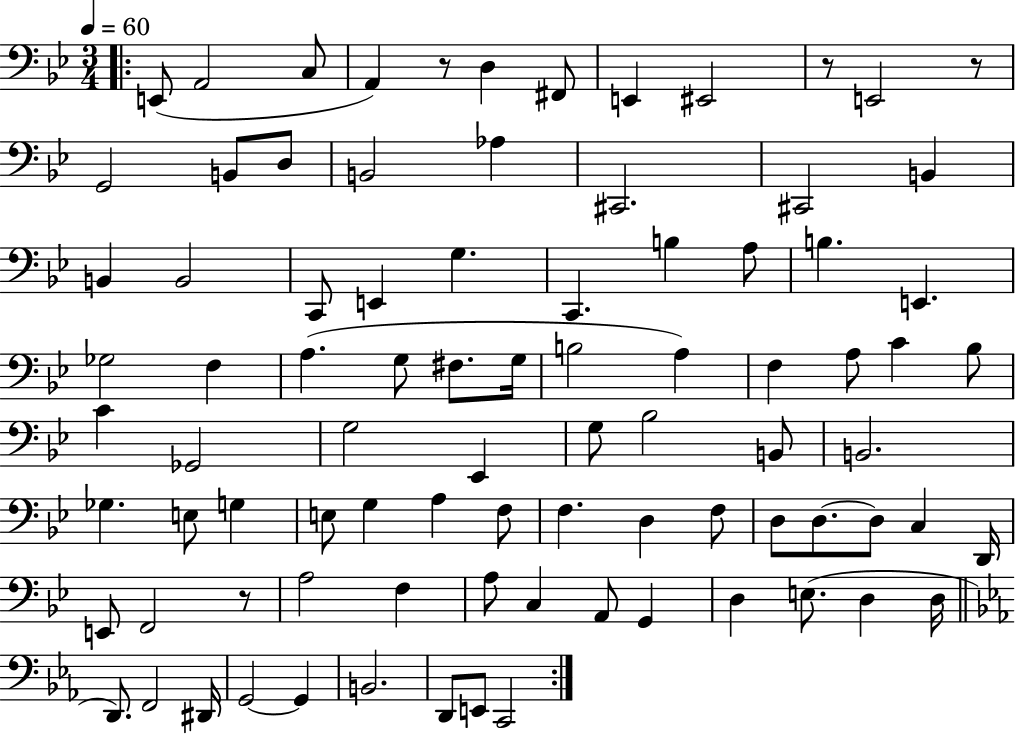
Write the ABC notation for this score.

X:1
T:
M:3/4
L:1/8
Q:1/4=60
K:Bb clef=bass
|: (=E,, A,,4 C, | A,,2) z D,2 ^F,, | =E,,2 ^E,,4 | z =E,,4 z |
G,,4 =B,, D, | =B,,4 _A,2 | ^C,,6 | ^C,,4 =B,,2 |
=B,,2 =B,,4 | C,, =E,,2 G,3 | C,,3 =B,2 A, | =B,3 =E,,3 |
_G,4 F,2 | (A,3 G, ^F,3/2 G,/2 | =B,4 A,2) | F,2 A, C2 B, |
C2 _G,,4 | G,4 E,,2 | G, B,4 =B,, | =B,,6 |
_G,3 =E, =G,2 | =E, G,2 A,2 F, | F,3 D,2 F, | D, D,3/2- D, C,2 D,,/2 |
=E,, F,,4 z | A,4 F,2 | A, C,2 A,, G,,2 | D,2 (=E,3/2 D,2 D,/2 ||
K:Eb clef=bass
D,,3/2) F,,4 ^D,,/2 | G,,4- G,,2 | =B,,6 | D,, =E,, C,,4 :|